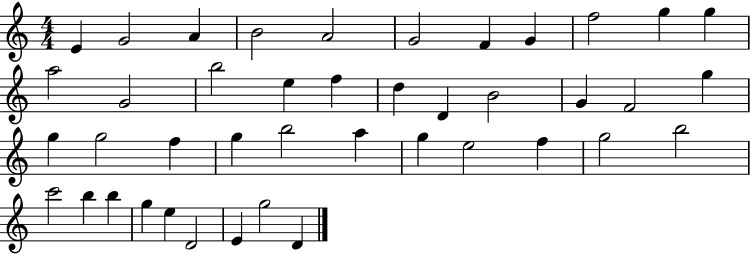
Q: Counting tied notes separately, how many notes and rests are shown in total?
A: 42